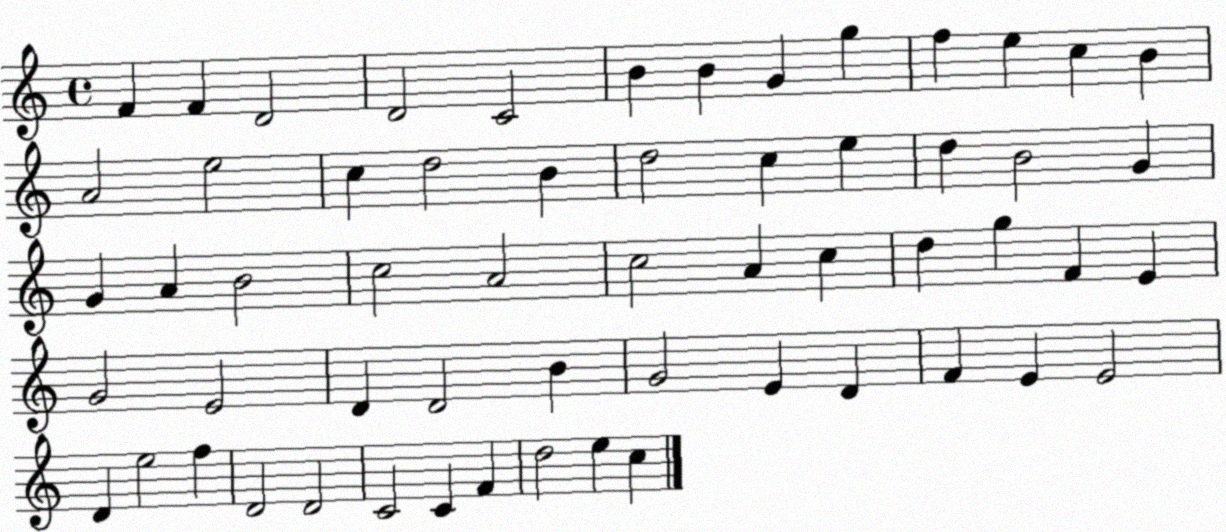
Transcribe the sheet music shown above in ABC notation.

X:1
T:
M:C
L:1/8
K:C
F2 F2 D4 | D4 C4 | B2 B2 G2 g2 | f2 e2 c2 B2 |
A4 e4 | c2 d4 B2 | d4 c2 e2 | d2 B4 G2 |
G2 A2 B4 | c4 A4 | c4 A2 c2 | d2 g2 F2 E2 |
G4 E4 | D2 D4 B2 | G4 E2 D2 | F2 E2 E4 |
D2 e4 f2 | D4 D4 | C4 C2 F2 | d4 e2 c2 |]